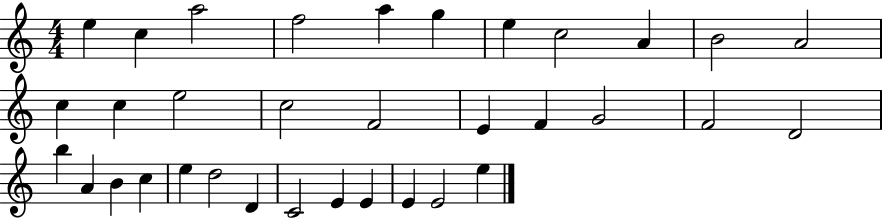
X:1
T:
M:4/4
L:1/8
K:C
e2 c2 a4 | f4 a2 g2 | e2 c4 A2 | B4 A4 |
c2 c2 e4 | c4 F4 | E2 F2 G4 | F4 D4 |
b2 A2 B2 c2 | e2 d4 D2 | C4 E2 E2 | E2 E4 e2 |]